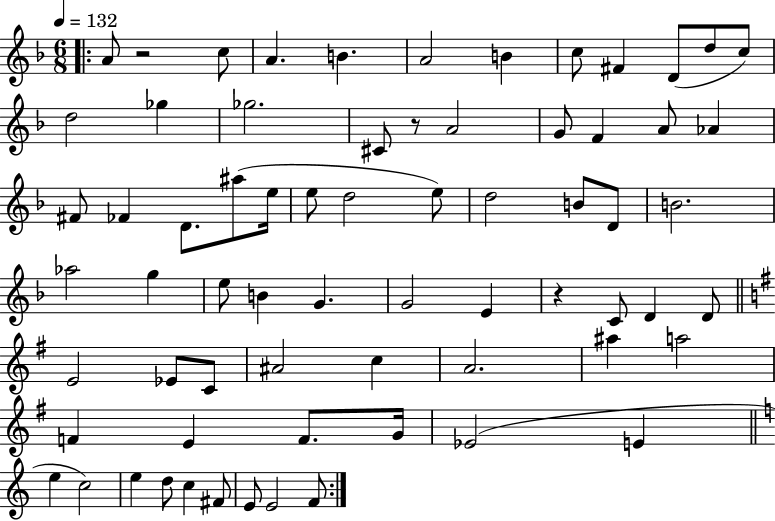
X:1
T:
M:6/8
L:1/8
Q:1/4=132
K:F
|: A z4 c | A3 =B3 | A4 =B2 | c ^F2 (D d c) |
d4 _g2 | _g6 | ^C z A4 | G F2 A _A2 |
^F _F2 D3/2 (^a e/2 | e d4 e) | d4 =B D | =B6 |
_a4 g2 | e =B2 G3 | G4 E2 | z2 C D2 D ||
K:Em
E4 _E C | ^A4 c2 | A6 | ^a2 =a4 |
=F2 E2 =F3/2 G/2 | (_E4 =E2 ||
K:C
e2 c4) | e2 d c2 ^F | E E4 F :|